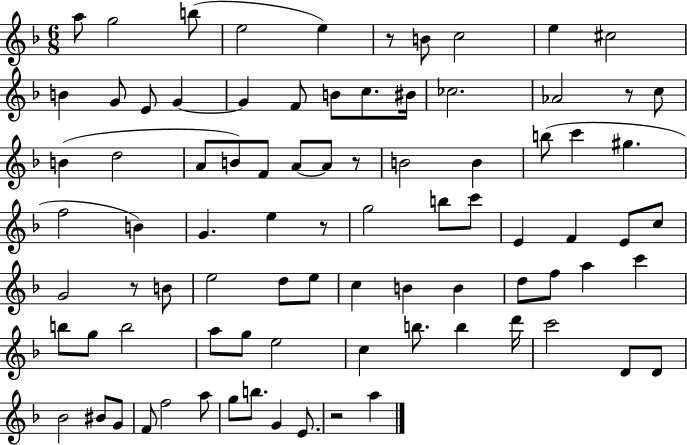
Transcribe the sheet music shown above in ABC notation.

X:1
T:
M:6/8
L:1/8
K:F
a g4 (=b | e4 e2) | z =B c4 | e2 ^c4 |
=B2 G E G2- | G2 F =B c3/2 ^B/2 | _c6 | _A4 z c |
(=B2 d4 | A =B) F A- A z | =B4 =B2 | (=b c'2 ^g3 |
f4 =B2) | G3 e2 z | g4 =b c' | E2 F2 E c |
G4 z =B | e4 d e | c2 =B2 =B2 | d f a2 c'2 |
=b g =b4 | a g e4 | c2 =b3/2 =b2 d'/2 | c'4 D D |
B4 ^B G | F f4 a | g =b3/2 G2 E3/2 | z4 a2 |]